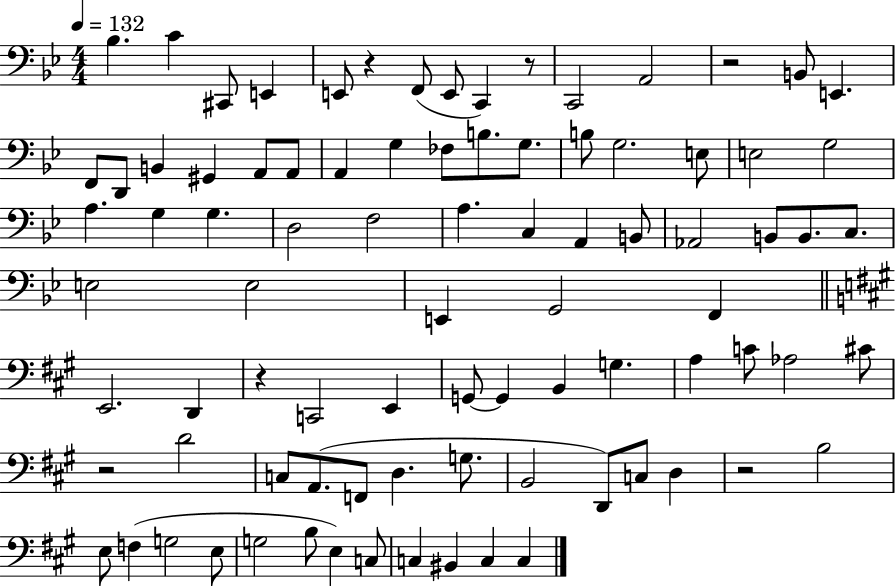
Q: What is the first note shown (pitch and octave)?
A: Bb3